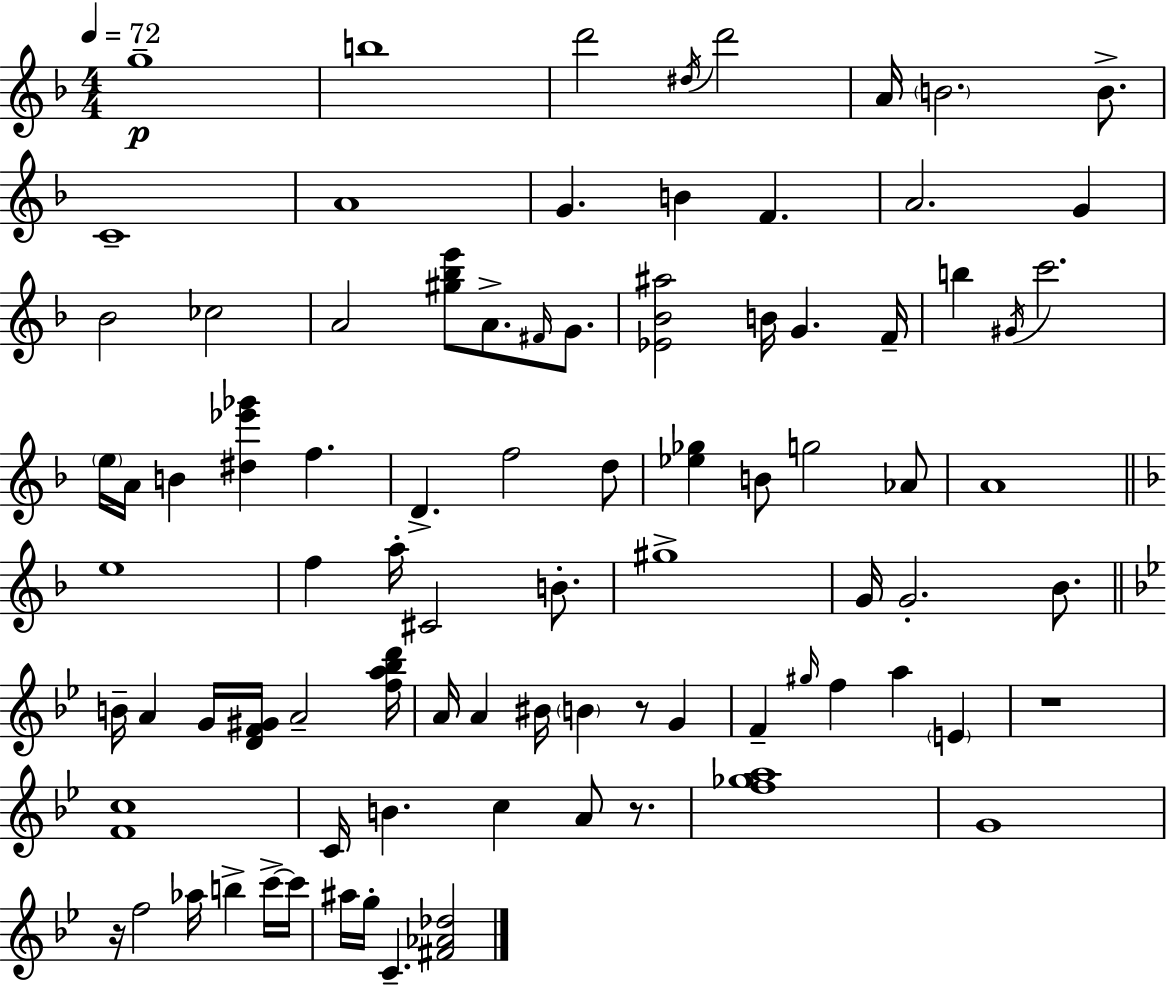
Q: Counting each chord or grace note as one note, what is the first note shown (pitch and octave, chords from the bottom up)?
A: G5